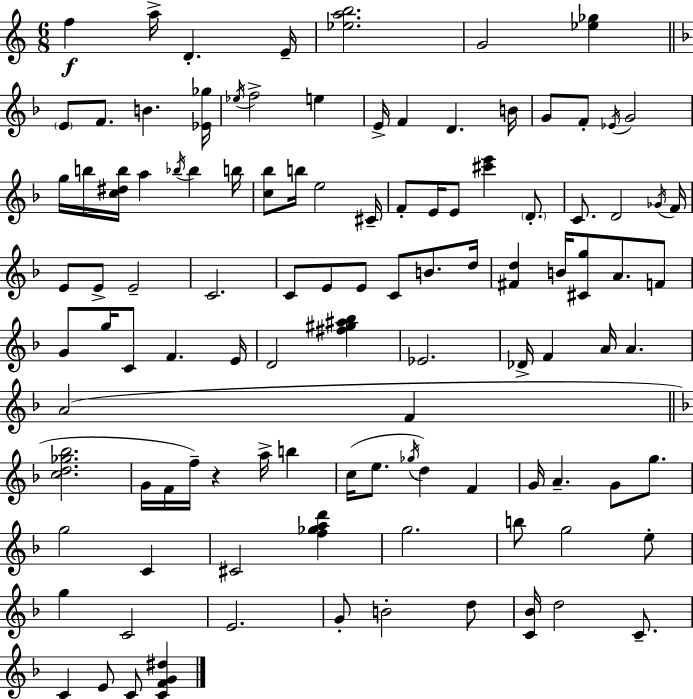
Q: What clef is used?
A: treble